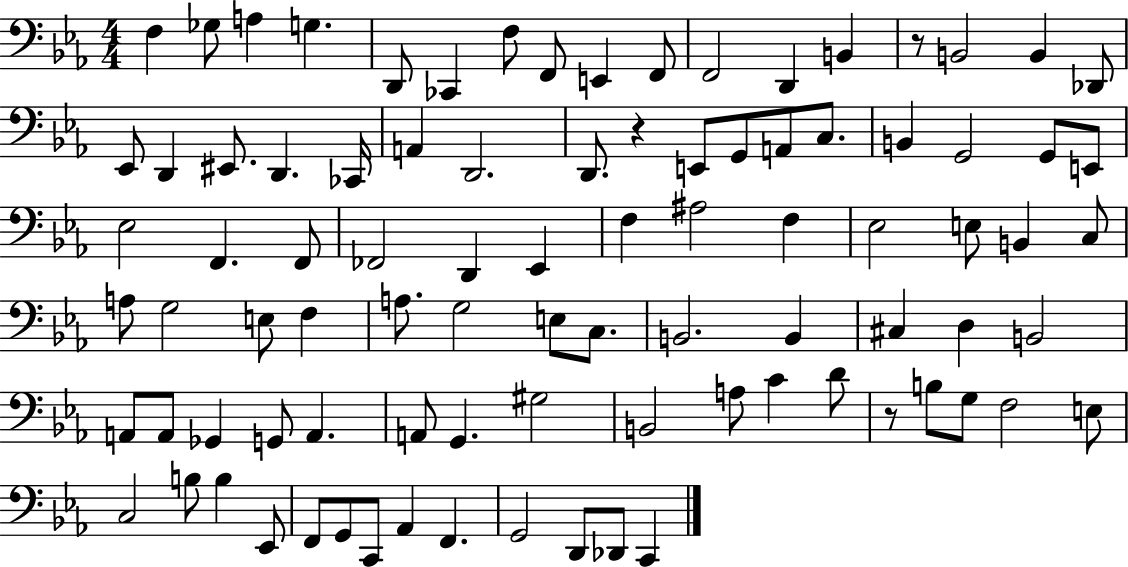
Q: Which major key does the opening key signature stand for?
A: Eb major